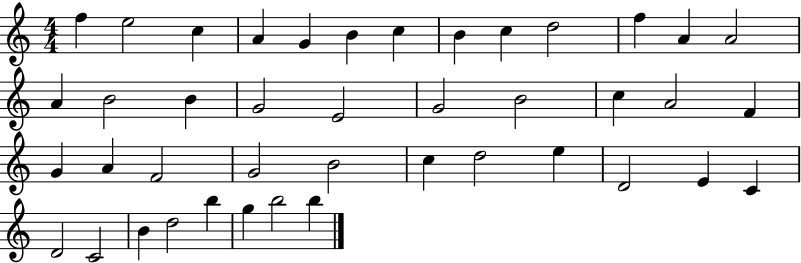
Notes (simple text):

F5/q E5/h C5/q A4/q G4/q B4/q C5/q B4/q C5/q D5/h F5/q A4/q A4/h A4/q B4/h B4/q G4/h E4/h G4/h B4/h C5/q A4/h F4/q G4/q A4/q F4/h G4/h B4/h C5/q D5/h E5/q D4/h E4/q C4/q D4/h C4/h B4/q D5/h B5/q G5/q B5/h B5/q